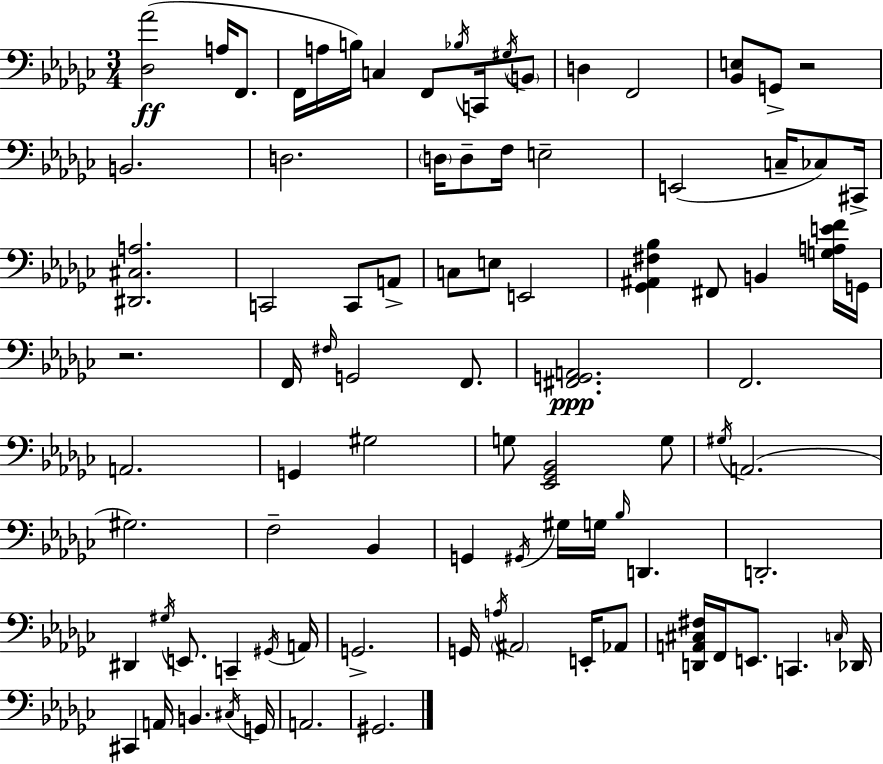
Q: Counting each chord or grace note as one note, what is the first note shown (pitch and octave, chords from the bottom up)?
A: [Db3,Ab4]